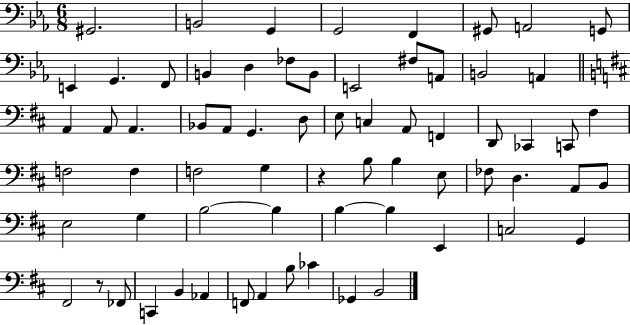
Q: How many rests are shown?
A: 2